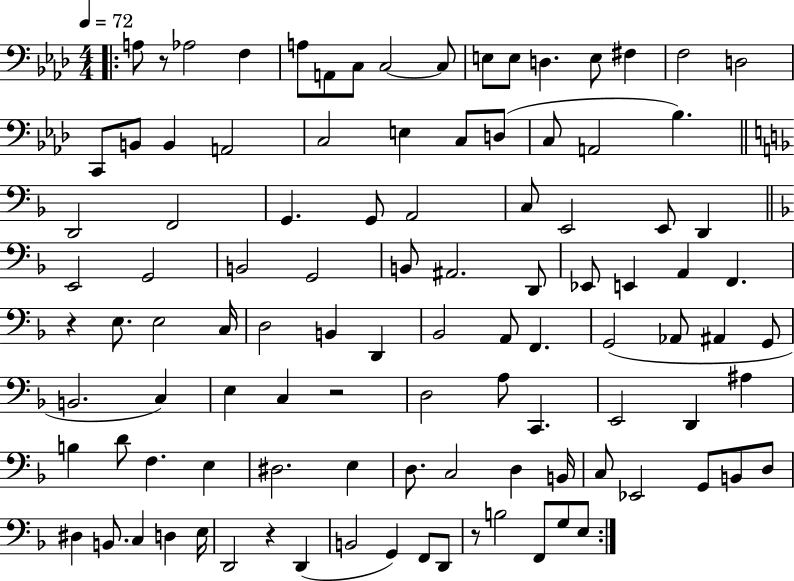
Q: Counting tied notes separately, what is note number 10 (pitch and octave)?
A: E3